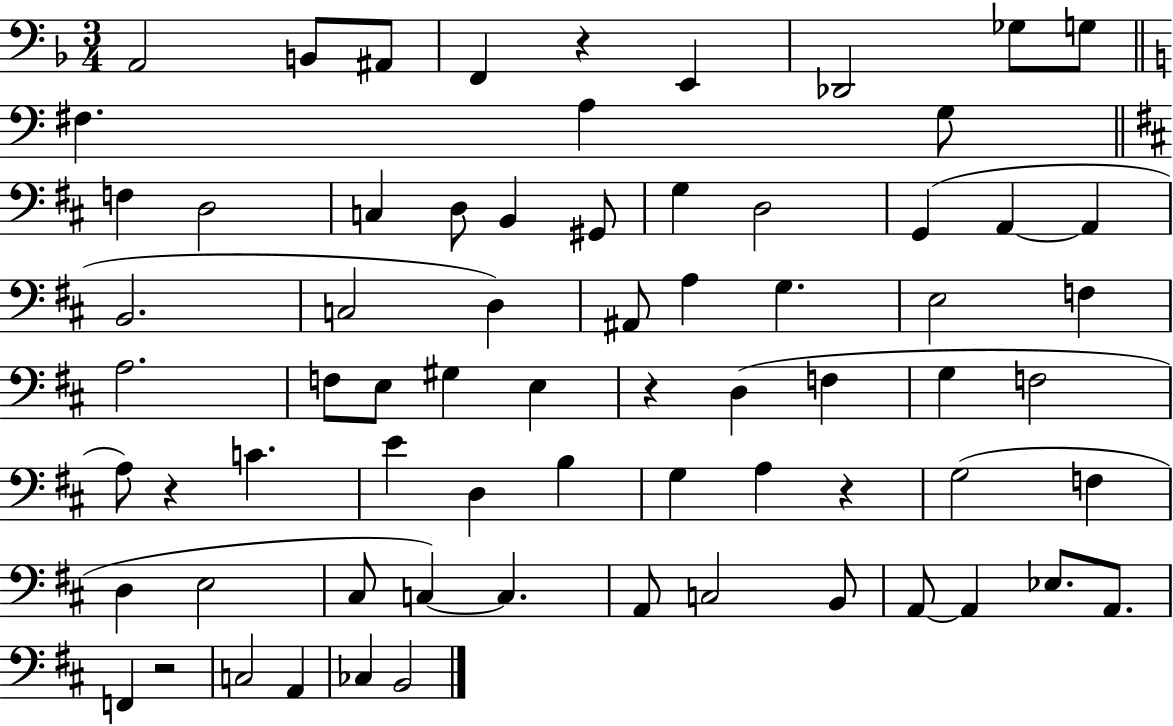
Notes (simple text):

A2/h B2/e A#2/e F2/q R/q E2/q Db2/h Gb3/e G3/e F#3/q. A3/q G3/e F3/q D3/h C3/q D3/e B2/q G#2/e G3/q D3/h G2/q A2/q A2/q B2/h. C3/h D3/q A#2/e A3/q G3/q. E3/h F3/q A3/h. F3/e E3/e G#3/q E3/q R/q D3/q F3/q G3/q F3/h A3/e R/q C4/q. E4/q D3/q B3/q G3/q A3/q R/q G3/h F3/q D3/q E3/h C#3/e C3/q C3/q. A2/e C3/h B2/e A2/e A2/q Eb3/e. A2/e. F2/q R/h C3/h A2/q Cb3/q B2/h